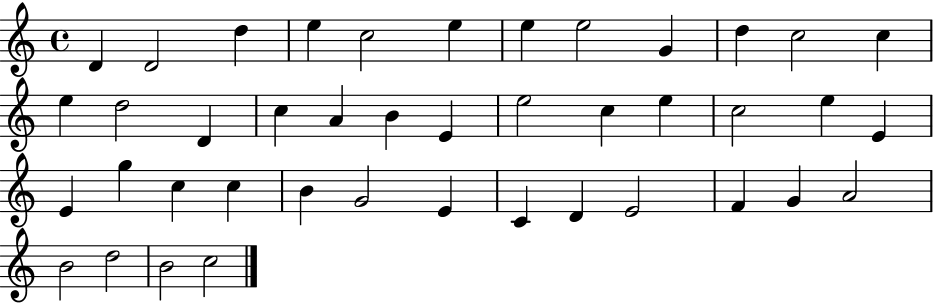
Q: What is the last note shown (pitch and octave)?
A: C5